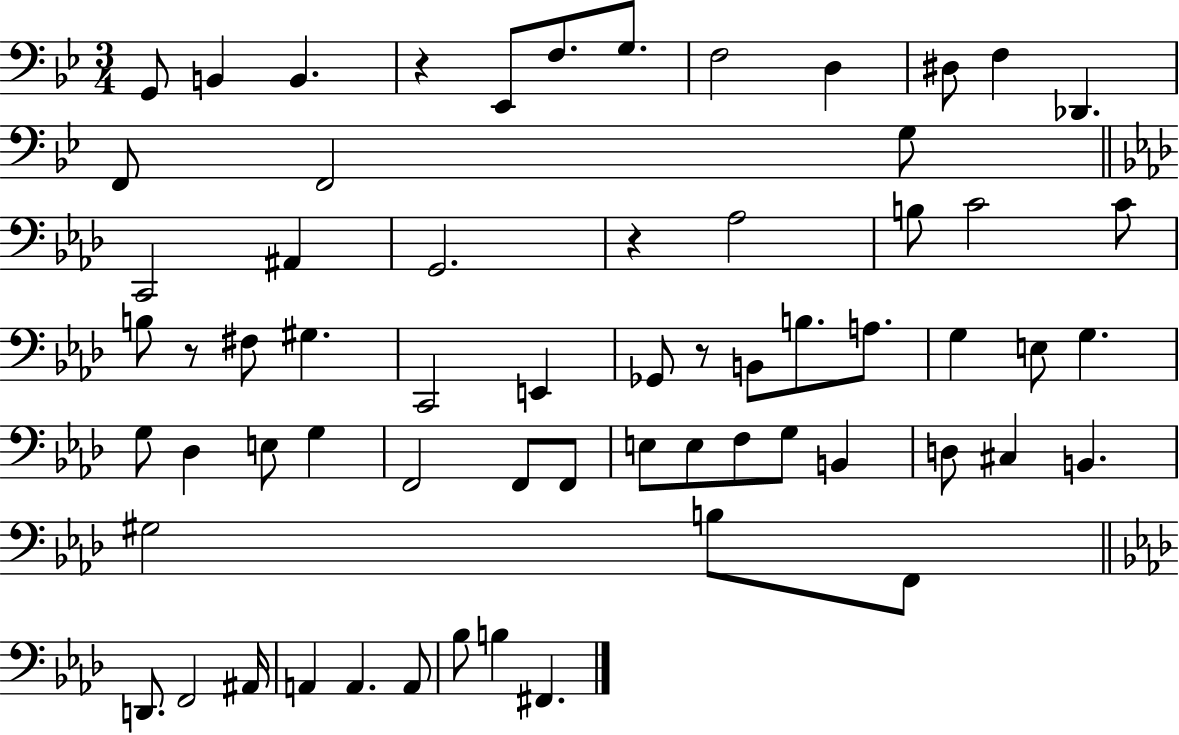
G2/e B2/q B2/q. R/q Eb2/e F3/e. G3/e. F3/h D3/q D#3/e F3/q Db2/q. F2/e F2/h G3/e C2/h A#2/q G2/h. R/q Ab3/h B3/e C4/h C4/e B3/e R/e F#3/e G#3/q. C2/h E2/q Gb2/e R/e B2/e B3/e. A3/e. G3/q E3/e G3/q. G3/e Db3/q E3/e G3/q F2/h F2/e F2/e E3/e E3/e F3/e G3/e B2/q D3/e C#3/q B2/q. G#3/h B3/e F2/e D2/e. F2/h A#2/s A2/q A2/q. A2/e Bb3/e B3/q F#2/q.